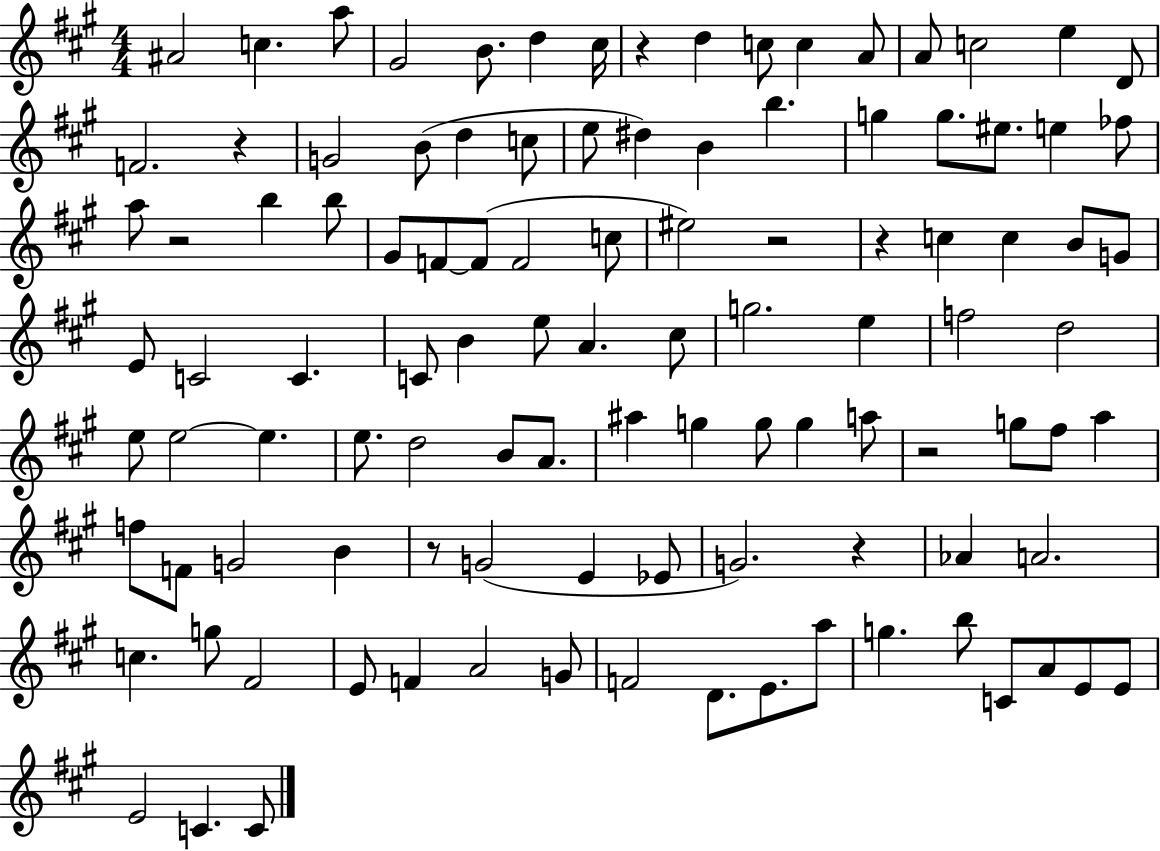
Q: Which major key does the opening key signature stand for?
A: A major